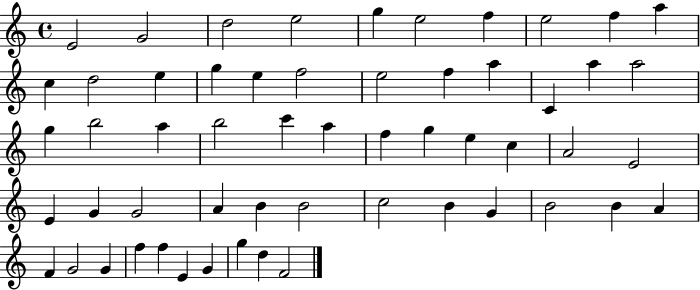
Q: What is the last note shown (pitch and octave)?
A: F4